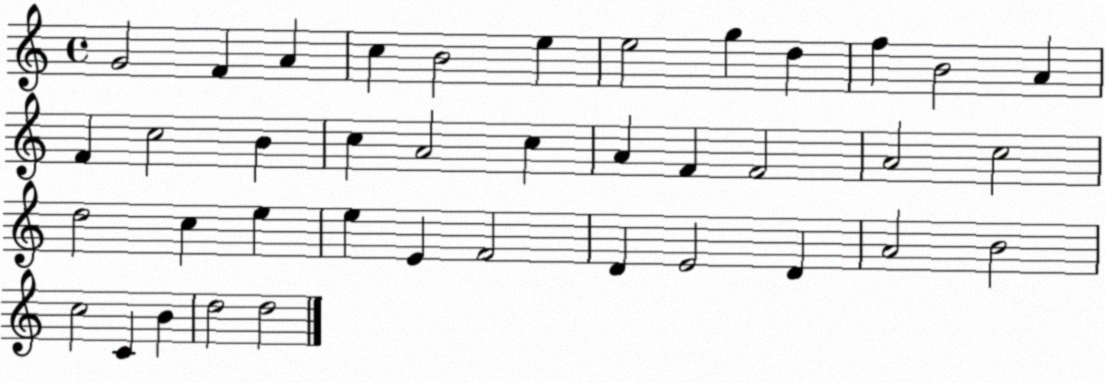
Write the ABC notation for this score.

X:1
T:
M:C
L:1/8
K:C
G4 F2 A2 | c2 B4 e2 | e4 g2 d2 | f2 B4 A2 |
F2 c4 B2 | c2 A4 c2 | A2 F2 F4 | A4 c4 |
d4 c2 e2 | e2 E2 F4 | D2 E4 D2 | A4 B4 |
c4 C2 B2 | d4 d4 |]